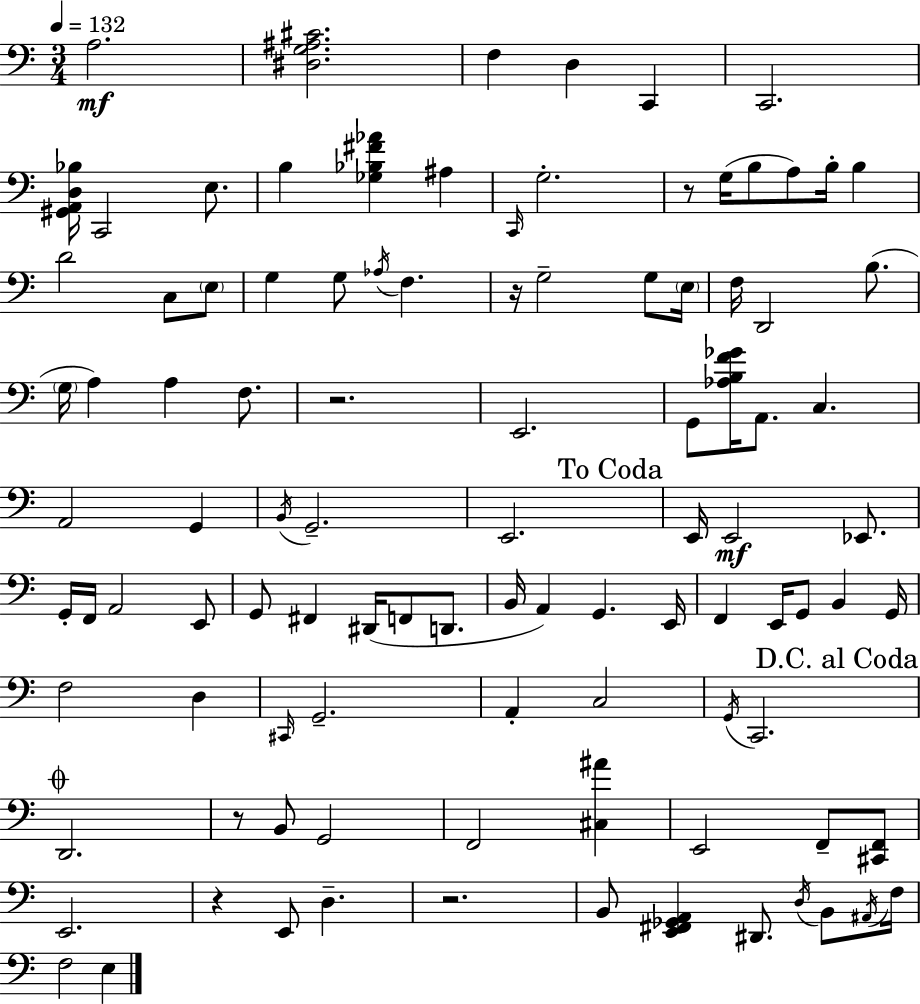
A3/h. [D#3,G3,A#3,C#4]/h. F3/q D3/q C2/q C2/h. [G#2,A2,D3,Bb3]/s C2/h E3/e. B3/q [Gb3,Bb3,F#4,Ab4]/q A#3/q {C2/s} G3/h. R/e G3/s B3/e A3/e B3/s B3/q D4/h C3/e E3/e G3/q G3/e {Ab3/s} F3/q. R/s G3/h G3/e E3/s F3/s D2/h B3/e. G3/s A3/q A3/q F3/e. R/h. E2/h. G2/e [Ab3,B3,F4,Gb4]/s A2/e. C3/q. A2/h G2/q {B2/s} G2/h. E2/h. E2/s E2/h Eb2/e. G2/s F2/s A2/h E2/e G2/e F#2/q D#2/s F2/e D2/e. B2/s A2/q G2/q. E2/s F2/q E2/s G2/e B2/q G2/s F3/h D3/q {C#2/s} G2/h. A2/q C3/h {G2/s} C2/h. D2/h. R/e B2/e G2/h F2/h [C#3,A#4]/q E2/h F2/e [C#2,F2]/e E2/h. R/q E2/e D3/q. R/h. B2/e [E2,F#2,Gb2,A2]/q D#2/e. {D3/s} B2/e {A#2/s} F3/s F3/h E3/q